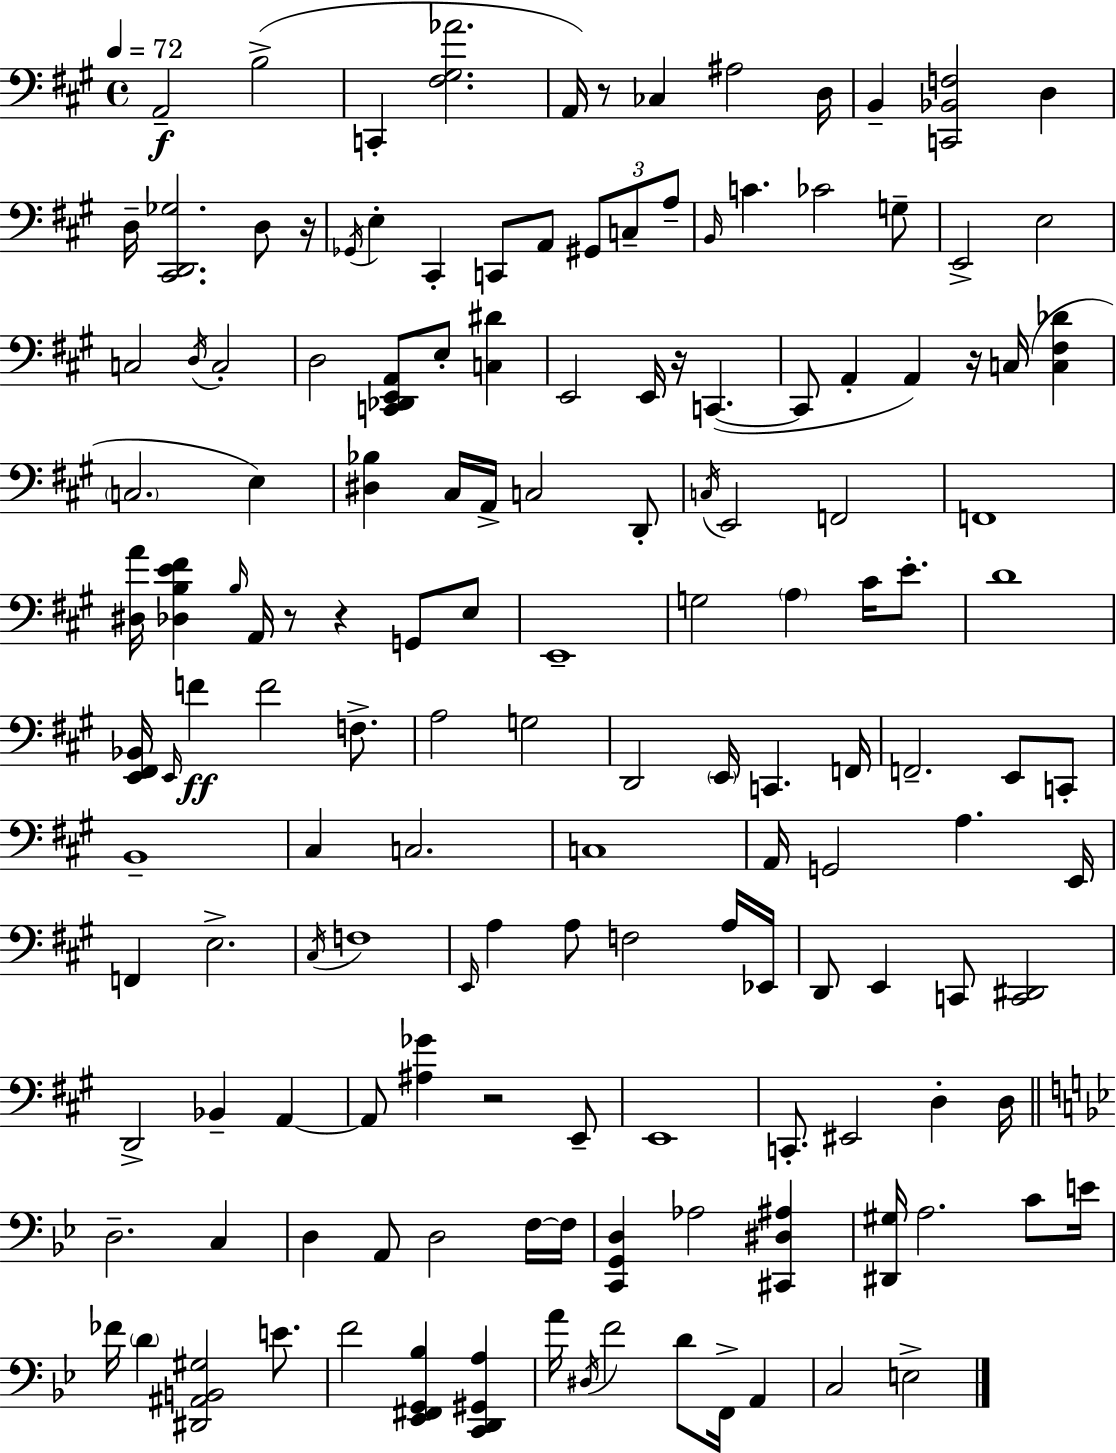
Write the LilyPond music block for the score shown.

{
  \clef bass
  \time 4/4
  \defaultTimeSignature
  \key a \major
  \tempo 4 = 72
  a,2--\f b2->( | c,4-. <fis gis aes'>2. | a,16) r8 ces4 ais2 d16 | b,4-- <c, bes, f>2 d4 | \break d16-- <cis, d, ges>2. d8 r16 | \acciaccatura { ges,16 } e4-. cis,4-. c,8 a,8 \tuplet 3/2 { gis,8 c8-- a8-- } | \grace { b,16 } c'4. ces'2 g8-- | e,2-> e2 | \break c2 \acciaccatura { d16 } c2-. | d2 <c, des, e, a,>8 e8-. <c dis'>4 | e,2 e,16 r16 c,4.~( | c,8 a,4-. a,4) r16 c16( <c fis des'>4 | \break \parenthesize c2. e4) | <dis bes>4 cis16 a,16-> c2 d,8-. | \acciaccatura { c16 } e,2 f,2 | f,1 | \break <dis a'>16 <des b e' fis'>4 \grace { b16 } a,16 r8 r4 g,8 e8 | e,1-- | g2 \parenthesize a4 cis'16 e'8.-. | d'1 | \break <e, fis, bes,>16 \grace { e,16 } f'4\ff f'2 f8.-> | a2 g2 | d,2 \parenthesize e,16 c,4. f,16 | f,2.-- e,8 c,8-. | \break b,1-- | cis4 c2. | c1 | a,16 g,2 a4. e,16 | \break f,4 e2.-> | \acciaccatura { cis16 } f1 | \grace { e,16 } a4 a8 f2 a16 ees,16 | d,8 e,4 c,8 <c, dis,>2 | \break d,2-> bes,4-- a,4~ | a,8 <ais ges'>4 r2 e,8-- | e,1 | c,8.-. eis,2 d4-. d16 | \break \bar "||" \break \key bes \major d2.-- c4 | d4 a,8 d2 f16~ f16 | <c, g, d>4 aes2 <cis, dis ais>4 | <dis, gis>16 a2. c'8 e'16 | \break fes'16 \parenthesize d'4 <dis, ais, b, gis>2 e'8. | f'2 <ees, fis, g, bes>4 <c, d, gis, a>4 | a'16 \acciaccatura { dis16 } f'2 d'8 f,16-> a,4 | c2 e2-> | \break \bar "|."
}